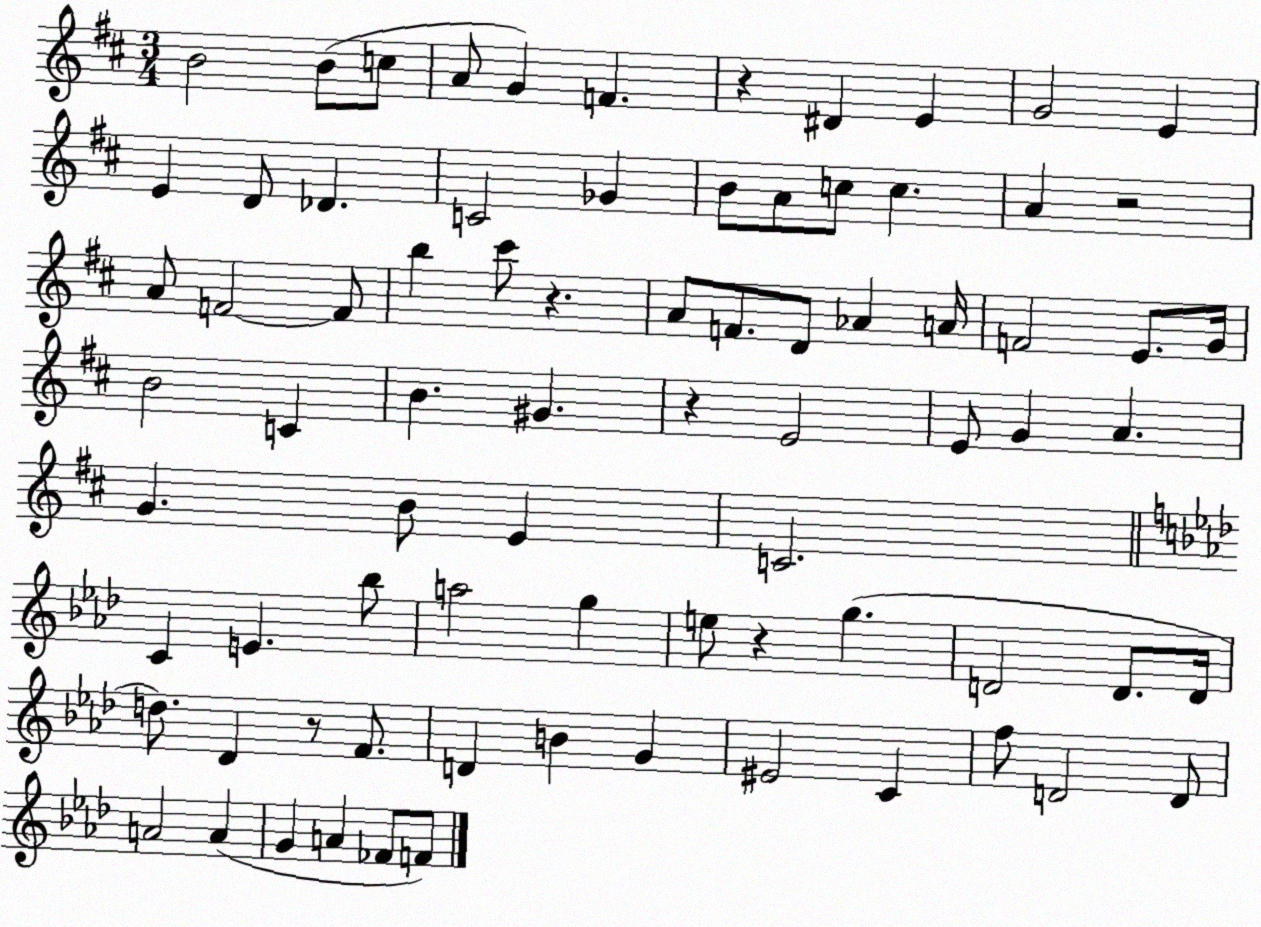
X:1
T:
M:3/4
L:1/8
K:D
B4 (B =c | A G2) =F3 | z2 ^D2 E2 | G4 E2 |
E2 D _D3 | =C4 _G2 | B A =c =c3 | A2 z4 |
A =F4- =F | b2 c' z3 | A =F3/2 D _A2 =A/2 | =F4 E3/2 G/2 |
B4 =C2 | B3 ^G3 | z2 E4 | E G2 A3 |
G3 B E2 | =C6 ||
K:Ab
C2 =E3 b | =a4 g2 | =e z2 (g3 | =D4 =D3/2 =D/2 |
=d3/2) _D2 z F3/2 | =D2 =B2 G2 | ^E4 C2 | f =D4 =D |
=A4 (=A2 | G2 =A2 _F =F) |]